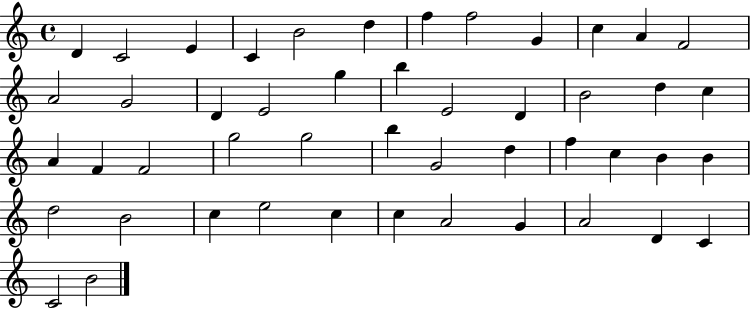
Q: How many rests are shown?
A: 0